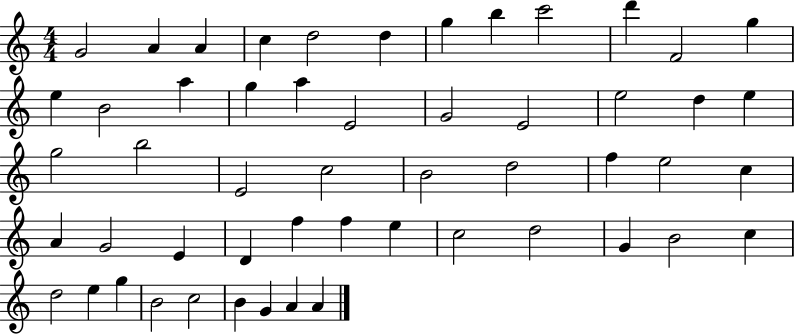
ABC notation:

X:1
T:
M:4/4
L:1/8
K:C
G4 A2 A2 | c2 d4 d2 | g2 b2 c'4 | d'2 F4 g2 |
e2 B4 a2 | g2 a2 E4 | G4 E4 | e4 d2 e2 |
g4 b4 | E4 c4 | B4 d4 | f2 e4 c2 |
A2 G4 E2 | D2 f2 f2 e2 | c4 d4 | G2 B4 c2 |
d4 e2 g2 | B4 c4 | B2 G2 A2 A2 |]